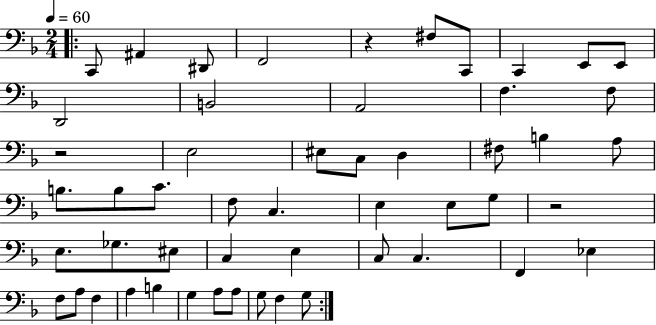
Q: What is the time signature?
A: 2/4